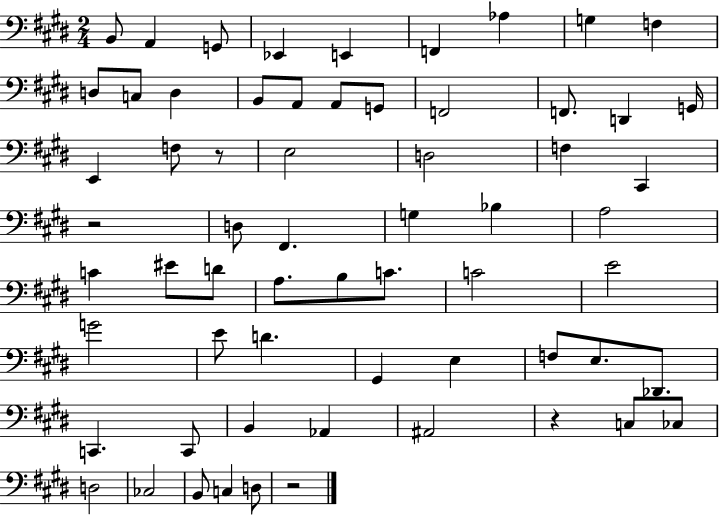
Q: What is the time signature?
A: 2/4